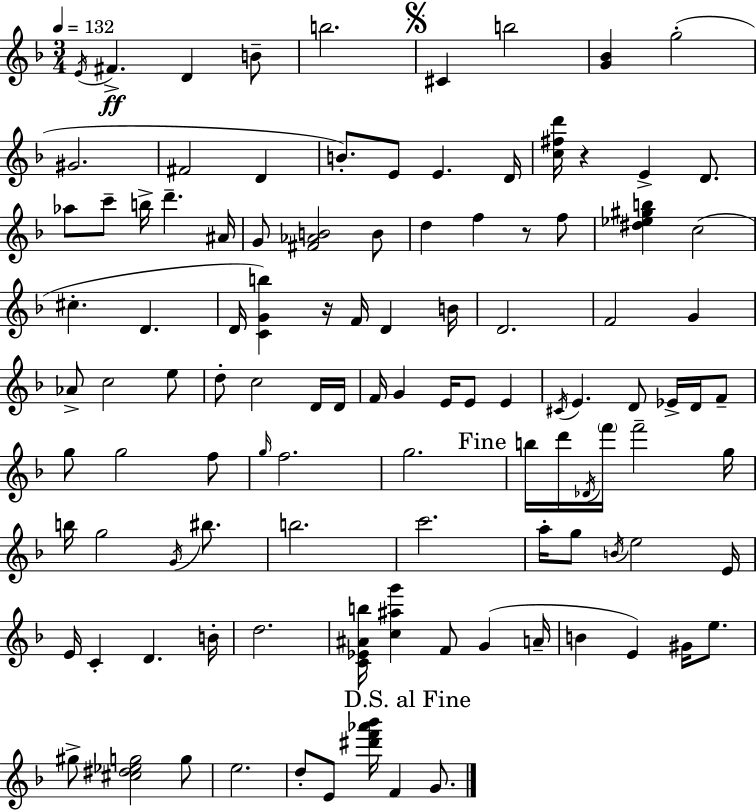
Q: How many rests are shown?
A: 3